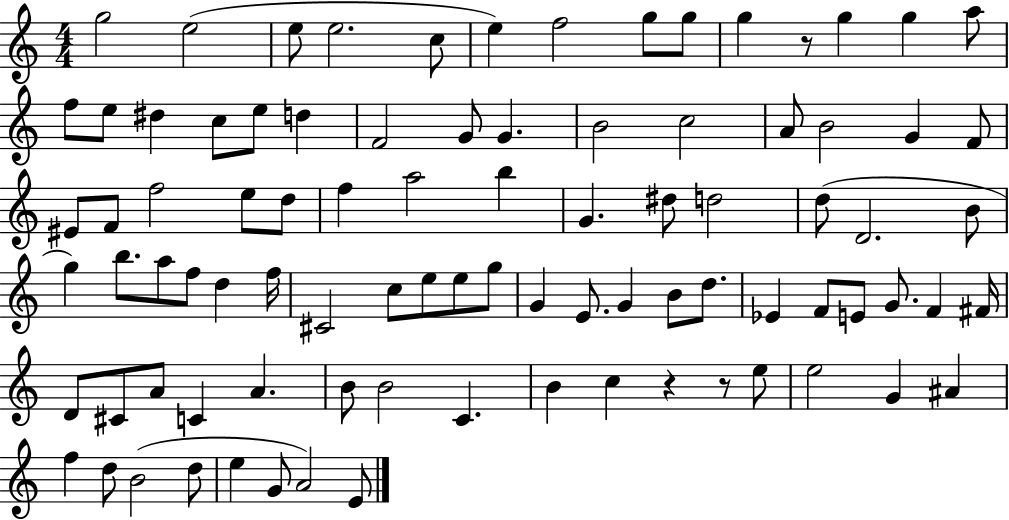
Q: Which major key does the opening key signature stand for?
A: C major